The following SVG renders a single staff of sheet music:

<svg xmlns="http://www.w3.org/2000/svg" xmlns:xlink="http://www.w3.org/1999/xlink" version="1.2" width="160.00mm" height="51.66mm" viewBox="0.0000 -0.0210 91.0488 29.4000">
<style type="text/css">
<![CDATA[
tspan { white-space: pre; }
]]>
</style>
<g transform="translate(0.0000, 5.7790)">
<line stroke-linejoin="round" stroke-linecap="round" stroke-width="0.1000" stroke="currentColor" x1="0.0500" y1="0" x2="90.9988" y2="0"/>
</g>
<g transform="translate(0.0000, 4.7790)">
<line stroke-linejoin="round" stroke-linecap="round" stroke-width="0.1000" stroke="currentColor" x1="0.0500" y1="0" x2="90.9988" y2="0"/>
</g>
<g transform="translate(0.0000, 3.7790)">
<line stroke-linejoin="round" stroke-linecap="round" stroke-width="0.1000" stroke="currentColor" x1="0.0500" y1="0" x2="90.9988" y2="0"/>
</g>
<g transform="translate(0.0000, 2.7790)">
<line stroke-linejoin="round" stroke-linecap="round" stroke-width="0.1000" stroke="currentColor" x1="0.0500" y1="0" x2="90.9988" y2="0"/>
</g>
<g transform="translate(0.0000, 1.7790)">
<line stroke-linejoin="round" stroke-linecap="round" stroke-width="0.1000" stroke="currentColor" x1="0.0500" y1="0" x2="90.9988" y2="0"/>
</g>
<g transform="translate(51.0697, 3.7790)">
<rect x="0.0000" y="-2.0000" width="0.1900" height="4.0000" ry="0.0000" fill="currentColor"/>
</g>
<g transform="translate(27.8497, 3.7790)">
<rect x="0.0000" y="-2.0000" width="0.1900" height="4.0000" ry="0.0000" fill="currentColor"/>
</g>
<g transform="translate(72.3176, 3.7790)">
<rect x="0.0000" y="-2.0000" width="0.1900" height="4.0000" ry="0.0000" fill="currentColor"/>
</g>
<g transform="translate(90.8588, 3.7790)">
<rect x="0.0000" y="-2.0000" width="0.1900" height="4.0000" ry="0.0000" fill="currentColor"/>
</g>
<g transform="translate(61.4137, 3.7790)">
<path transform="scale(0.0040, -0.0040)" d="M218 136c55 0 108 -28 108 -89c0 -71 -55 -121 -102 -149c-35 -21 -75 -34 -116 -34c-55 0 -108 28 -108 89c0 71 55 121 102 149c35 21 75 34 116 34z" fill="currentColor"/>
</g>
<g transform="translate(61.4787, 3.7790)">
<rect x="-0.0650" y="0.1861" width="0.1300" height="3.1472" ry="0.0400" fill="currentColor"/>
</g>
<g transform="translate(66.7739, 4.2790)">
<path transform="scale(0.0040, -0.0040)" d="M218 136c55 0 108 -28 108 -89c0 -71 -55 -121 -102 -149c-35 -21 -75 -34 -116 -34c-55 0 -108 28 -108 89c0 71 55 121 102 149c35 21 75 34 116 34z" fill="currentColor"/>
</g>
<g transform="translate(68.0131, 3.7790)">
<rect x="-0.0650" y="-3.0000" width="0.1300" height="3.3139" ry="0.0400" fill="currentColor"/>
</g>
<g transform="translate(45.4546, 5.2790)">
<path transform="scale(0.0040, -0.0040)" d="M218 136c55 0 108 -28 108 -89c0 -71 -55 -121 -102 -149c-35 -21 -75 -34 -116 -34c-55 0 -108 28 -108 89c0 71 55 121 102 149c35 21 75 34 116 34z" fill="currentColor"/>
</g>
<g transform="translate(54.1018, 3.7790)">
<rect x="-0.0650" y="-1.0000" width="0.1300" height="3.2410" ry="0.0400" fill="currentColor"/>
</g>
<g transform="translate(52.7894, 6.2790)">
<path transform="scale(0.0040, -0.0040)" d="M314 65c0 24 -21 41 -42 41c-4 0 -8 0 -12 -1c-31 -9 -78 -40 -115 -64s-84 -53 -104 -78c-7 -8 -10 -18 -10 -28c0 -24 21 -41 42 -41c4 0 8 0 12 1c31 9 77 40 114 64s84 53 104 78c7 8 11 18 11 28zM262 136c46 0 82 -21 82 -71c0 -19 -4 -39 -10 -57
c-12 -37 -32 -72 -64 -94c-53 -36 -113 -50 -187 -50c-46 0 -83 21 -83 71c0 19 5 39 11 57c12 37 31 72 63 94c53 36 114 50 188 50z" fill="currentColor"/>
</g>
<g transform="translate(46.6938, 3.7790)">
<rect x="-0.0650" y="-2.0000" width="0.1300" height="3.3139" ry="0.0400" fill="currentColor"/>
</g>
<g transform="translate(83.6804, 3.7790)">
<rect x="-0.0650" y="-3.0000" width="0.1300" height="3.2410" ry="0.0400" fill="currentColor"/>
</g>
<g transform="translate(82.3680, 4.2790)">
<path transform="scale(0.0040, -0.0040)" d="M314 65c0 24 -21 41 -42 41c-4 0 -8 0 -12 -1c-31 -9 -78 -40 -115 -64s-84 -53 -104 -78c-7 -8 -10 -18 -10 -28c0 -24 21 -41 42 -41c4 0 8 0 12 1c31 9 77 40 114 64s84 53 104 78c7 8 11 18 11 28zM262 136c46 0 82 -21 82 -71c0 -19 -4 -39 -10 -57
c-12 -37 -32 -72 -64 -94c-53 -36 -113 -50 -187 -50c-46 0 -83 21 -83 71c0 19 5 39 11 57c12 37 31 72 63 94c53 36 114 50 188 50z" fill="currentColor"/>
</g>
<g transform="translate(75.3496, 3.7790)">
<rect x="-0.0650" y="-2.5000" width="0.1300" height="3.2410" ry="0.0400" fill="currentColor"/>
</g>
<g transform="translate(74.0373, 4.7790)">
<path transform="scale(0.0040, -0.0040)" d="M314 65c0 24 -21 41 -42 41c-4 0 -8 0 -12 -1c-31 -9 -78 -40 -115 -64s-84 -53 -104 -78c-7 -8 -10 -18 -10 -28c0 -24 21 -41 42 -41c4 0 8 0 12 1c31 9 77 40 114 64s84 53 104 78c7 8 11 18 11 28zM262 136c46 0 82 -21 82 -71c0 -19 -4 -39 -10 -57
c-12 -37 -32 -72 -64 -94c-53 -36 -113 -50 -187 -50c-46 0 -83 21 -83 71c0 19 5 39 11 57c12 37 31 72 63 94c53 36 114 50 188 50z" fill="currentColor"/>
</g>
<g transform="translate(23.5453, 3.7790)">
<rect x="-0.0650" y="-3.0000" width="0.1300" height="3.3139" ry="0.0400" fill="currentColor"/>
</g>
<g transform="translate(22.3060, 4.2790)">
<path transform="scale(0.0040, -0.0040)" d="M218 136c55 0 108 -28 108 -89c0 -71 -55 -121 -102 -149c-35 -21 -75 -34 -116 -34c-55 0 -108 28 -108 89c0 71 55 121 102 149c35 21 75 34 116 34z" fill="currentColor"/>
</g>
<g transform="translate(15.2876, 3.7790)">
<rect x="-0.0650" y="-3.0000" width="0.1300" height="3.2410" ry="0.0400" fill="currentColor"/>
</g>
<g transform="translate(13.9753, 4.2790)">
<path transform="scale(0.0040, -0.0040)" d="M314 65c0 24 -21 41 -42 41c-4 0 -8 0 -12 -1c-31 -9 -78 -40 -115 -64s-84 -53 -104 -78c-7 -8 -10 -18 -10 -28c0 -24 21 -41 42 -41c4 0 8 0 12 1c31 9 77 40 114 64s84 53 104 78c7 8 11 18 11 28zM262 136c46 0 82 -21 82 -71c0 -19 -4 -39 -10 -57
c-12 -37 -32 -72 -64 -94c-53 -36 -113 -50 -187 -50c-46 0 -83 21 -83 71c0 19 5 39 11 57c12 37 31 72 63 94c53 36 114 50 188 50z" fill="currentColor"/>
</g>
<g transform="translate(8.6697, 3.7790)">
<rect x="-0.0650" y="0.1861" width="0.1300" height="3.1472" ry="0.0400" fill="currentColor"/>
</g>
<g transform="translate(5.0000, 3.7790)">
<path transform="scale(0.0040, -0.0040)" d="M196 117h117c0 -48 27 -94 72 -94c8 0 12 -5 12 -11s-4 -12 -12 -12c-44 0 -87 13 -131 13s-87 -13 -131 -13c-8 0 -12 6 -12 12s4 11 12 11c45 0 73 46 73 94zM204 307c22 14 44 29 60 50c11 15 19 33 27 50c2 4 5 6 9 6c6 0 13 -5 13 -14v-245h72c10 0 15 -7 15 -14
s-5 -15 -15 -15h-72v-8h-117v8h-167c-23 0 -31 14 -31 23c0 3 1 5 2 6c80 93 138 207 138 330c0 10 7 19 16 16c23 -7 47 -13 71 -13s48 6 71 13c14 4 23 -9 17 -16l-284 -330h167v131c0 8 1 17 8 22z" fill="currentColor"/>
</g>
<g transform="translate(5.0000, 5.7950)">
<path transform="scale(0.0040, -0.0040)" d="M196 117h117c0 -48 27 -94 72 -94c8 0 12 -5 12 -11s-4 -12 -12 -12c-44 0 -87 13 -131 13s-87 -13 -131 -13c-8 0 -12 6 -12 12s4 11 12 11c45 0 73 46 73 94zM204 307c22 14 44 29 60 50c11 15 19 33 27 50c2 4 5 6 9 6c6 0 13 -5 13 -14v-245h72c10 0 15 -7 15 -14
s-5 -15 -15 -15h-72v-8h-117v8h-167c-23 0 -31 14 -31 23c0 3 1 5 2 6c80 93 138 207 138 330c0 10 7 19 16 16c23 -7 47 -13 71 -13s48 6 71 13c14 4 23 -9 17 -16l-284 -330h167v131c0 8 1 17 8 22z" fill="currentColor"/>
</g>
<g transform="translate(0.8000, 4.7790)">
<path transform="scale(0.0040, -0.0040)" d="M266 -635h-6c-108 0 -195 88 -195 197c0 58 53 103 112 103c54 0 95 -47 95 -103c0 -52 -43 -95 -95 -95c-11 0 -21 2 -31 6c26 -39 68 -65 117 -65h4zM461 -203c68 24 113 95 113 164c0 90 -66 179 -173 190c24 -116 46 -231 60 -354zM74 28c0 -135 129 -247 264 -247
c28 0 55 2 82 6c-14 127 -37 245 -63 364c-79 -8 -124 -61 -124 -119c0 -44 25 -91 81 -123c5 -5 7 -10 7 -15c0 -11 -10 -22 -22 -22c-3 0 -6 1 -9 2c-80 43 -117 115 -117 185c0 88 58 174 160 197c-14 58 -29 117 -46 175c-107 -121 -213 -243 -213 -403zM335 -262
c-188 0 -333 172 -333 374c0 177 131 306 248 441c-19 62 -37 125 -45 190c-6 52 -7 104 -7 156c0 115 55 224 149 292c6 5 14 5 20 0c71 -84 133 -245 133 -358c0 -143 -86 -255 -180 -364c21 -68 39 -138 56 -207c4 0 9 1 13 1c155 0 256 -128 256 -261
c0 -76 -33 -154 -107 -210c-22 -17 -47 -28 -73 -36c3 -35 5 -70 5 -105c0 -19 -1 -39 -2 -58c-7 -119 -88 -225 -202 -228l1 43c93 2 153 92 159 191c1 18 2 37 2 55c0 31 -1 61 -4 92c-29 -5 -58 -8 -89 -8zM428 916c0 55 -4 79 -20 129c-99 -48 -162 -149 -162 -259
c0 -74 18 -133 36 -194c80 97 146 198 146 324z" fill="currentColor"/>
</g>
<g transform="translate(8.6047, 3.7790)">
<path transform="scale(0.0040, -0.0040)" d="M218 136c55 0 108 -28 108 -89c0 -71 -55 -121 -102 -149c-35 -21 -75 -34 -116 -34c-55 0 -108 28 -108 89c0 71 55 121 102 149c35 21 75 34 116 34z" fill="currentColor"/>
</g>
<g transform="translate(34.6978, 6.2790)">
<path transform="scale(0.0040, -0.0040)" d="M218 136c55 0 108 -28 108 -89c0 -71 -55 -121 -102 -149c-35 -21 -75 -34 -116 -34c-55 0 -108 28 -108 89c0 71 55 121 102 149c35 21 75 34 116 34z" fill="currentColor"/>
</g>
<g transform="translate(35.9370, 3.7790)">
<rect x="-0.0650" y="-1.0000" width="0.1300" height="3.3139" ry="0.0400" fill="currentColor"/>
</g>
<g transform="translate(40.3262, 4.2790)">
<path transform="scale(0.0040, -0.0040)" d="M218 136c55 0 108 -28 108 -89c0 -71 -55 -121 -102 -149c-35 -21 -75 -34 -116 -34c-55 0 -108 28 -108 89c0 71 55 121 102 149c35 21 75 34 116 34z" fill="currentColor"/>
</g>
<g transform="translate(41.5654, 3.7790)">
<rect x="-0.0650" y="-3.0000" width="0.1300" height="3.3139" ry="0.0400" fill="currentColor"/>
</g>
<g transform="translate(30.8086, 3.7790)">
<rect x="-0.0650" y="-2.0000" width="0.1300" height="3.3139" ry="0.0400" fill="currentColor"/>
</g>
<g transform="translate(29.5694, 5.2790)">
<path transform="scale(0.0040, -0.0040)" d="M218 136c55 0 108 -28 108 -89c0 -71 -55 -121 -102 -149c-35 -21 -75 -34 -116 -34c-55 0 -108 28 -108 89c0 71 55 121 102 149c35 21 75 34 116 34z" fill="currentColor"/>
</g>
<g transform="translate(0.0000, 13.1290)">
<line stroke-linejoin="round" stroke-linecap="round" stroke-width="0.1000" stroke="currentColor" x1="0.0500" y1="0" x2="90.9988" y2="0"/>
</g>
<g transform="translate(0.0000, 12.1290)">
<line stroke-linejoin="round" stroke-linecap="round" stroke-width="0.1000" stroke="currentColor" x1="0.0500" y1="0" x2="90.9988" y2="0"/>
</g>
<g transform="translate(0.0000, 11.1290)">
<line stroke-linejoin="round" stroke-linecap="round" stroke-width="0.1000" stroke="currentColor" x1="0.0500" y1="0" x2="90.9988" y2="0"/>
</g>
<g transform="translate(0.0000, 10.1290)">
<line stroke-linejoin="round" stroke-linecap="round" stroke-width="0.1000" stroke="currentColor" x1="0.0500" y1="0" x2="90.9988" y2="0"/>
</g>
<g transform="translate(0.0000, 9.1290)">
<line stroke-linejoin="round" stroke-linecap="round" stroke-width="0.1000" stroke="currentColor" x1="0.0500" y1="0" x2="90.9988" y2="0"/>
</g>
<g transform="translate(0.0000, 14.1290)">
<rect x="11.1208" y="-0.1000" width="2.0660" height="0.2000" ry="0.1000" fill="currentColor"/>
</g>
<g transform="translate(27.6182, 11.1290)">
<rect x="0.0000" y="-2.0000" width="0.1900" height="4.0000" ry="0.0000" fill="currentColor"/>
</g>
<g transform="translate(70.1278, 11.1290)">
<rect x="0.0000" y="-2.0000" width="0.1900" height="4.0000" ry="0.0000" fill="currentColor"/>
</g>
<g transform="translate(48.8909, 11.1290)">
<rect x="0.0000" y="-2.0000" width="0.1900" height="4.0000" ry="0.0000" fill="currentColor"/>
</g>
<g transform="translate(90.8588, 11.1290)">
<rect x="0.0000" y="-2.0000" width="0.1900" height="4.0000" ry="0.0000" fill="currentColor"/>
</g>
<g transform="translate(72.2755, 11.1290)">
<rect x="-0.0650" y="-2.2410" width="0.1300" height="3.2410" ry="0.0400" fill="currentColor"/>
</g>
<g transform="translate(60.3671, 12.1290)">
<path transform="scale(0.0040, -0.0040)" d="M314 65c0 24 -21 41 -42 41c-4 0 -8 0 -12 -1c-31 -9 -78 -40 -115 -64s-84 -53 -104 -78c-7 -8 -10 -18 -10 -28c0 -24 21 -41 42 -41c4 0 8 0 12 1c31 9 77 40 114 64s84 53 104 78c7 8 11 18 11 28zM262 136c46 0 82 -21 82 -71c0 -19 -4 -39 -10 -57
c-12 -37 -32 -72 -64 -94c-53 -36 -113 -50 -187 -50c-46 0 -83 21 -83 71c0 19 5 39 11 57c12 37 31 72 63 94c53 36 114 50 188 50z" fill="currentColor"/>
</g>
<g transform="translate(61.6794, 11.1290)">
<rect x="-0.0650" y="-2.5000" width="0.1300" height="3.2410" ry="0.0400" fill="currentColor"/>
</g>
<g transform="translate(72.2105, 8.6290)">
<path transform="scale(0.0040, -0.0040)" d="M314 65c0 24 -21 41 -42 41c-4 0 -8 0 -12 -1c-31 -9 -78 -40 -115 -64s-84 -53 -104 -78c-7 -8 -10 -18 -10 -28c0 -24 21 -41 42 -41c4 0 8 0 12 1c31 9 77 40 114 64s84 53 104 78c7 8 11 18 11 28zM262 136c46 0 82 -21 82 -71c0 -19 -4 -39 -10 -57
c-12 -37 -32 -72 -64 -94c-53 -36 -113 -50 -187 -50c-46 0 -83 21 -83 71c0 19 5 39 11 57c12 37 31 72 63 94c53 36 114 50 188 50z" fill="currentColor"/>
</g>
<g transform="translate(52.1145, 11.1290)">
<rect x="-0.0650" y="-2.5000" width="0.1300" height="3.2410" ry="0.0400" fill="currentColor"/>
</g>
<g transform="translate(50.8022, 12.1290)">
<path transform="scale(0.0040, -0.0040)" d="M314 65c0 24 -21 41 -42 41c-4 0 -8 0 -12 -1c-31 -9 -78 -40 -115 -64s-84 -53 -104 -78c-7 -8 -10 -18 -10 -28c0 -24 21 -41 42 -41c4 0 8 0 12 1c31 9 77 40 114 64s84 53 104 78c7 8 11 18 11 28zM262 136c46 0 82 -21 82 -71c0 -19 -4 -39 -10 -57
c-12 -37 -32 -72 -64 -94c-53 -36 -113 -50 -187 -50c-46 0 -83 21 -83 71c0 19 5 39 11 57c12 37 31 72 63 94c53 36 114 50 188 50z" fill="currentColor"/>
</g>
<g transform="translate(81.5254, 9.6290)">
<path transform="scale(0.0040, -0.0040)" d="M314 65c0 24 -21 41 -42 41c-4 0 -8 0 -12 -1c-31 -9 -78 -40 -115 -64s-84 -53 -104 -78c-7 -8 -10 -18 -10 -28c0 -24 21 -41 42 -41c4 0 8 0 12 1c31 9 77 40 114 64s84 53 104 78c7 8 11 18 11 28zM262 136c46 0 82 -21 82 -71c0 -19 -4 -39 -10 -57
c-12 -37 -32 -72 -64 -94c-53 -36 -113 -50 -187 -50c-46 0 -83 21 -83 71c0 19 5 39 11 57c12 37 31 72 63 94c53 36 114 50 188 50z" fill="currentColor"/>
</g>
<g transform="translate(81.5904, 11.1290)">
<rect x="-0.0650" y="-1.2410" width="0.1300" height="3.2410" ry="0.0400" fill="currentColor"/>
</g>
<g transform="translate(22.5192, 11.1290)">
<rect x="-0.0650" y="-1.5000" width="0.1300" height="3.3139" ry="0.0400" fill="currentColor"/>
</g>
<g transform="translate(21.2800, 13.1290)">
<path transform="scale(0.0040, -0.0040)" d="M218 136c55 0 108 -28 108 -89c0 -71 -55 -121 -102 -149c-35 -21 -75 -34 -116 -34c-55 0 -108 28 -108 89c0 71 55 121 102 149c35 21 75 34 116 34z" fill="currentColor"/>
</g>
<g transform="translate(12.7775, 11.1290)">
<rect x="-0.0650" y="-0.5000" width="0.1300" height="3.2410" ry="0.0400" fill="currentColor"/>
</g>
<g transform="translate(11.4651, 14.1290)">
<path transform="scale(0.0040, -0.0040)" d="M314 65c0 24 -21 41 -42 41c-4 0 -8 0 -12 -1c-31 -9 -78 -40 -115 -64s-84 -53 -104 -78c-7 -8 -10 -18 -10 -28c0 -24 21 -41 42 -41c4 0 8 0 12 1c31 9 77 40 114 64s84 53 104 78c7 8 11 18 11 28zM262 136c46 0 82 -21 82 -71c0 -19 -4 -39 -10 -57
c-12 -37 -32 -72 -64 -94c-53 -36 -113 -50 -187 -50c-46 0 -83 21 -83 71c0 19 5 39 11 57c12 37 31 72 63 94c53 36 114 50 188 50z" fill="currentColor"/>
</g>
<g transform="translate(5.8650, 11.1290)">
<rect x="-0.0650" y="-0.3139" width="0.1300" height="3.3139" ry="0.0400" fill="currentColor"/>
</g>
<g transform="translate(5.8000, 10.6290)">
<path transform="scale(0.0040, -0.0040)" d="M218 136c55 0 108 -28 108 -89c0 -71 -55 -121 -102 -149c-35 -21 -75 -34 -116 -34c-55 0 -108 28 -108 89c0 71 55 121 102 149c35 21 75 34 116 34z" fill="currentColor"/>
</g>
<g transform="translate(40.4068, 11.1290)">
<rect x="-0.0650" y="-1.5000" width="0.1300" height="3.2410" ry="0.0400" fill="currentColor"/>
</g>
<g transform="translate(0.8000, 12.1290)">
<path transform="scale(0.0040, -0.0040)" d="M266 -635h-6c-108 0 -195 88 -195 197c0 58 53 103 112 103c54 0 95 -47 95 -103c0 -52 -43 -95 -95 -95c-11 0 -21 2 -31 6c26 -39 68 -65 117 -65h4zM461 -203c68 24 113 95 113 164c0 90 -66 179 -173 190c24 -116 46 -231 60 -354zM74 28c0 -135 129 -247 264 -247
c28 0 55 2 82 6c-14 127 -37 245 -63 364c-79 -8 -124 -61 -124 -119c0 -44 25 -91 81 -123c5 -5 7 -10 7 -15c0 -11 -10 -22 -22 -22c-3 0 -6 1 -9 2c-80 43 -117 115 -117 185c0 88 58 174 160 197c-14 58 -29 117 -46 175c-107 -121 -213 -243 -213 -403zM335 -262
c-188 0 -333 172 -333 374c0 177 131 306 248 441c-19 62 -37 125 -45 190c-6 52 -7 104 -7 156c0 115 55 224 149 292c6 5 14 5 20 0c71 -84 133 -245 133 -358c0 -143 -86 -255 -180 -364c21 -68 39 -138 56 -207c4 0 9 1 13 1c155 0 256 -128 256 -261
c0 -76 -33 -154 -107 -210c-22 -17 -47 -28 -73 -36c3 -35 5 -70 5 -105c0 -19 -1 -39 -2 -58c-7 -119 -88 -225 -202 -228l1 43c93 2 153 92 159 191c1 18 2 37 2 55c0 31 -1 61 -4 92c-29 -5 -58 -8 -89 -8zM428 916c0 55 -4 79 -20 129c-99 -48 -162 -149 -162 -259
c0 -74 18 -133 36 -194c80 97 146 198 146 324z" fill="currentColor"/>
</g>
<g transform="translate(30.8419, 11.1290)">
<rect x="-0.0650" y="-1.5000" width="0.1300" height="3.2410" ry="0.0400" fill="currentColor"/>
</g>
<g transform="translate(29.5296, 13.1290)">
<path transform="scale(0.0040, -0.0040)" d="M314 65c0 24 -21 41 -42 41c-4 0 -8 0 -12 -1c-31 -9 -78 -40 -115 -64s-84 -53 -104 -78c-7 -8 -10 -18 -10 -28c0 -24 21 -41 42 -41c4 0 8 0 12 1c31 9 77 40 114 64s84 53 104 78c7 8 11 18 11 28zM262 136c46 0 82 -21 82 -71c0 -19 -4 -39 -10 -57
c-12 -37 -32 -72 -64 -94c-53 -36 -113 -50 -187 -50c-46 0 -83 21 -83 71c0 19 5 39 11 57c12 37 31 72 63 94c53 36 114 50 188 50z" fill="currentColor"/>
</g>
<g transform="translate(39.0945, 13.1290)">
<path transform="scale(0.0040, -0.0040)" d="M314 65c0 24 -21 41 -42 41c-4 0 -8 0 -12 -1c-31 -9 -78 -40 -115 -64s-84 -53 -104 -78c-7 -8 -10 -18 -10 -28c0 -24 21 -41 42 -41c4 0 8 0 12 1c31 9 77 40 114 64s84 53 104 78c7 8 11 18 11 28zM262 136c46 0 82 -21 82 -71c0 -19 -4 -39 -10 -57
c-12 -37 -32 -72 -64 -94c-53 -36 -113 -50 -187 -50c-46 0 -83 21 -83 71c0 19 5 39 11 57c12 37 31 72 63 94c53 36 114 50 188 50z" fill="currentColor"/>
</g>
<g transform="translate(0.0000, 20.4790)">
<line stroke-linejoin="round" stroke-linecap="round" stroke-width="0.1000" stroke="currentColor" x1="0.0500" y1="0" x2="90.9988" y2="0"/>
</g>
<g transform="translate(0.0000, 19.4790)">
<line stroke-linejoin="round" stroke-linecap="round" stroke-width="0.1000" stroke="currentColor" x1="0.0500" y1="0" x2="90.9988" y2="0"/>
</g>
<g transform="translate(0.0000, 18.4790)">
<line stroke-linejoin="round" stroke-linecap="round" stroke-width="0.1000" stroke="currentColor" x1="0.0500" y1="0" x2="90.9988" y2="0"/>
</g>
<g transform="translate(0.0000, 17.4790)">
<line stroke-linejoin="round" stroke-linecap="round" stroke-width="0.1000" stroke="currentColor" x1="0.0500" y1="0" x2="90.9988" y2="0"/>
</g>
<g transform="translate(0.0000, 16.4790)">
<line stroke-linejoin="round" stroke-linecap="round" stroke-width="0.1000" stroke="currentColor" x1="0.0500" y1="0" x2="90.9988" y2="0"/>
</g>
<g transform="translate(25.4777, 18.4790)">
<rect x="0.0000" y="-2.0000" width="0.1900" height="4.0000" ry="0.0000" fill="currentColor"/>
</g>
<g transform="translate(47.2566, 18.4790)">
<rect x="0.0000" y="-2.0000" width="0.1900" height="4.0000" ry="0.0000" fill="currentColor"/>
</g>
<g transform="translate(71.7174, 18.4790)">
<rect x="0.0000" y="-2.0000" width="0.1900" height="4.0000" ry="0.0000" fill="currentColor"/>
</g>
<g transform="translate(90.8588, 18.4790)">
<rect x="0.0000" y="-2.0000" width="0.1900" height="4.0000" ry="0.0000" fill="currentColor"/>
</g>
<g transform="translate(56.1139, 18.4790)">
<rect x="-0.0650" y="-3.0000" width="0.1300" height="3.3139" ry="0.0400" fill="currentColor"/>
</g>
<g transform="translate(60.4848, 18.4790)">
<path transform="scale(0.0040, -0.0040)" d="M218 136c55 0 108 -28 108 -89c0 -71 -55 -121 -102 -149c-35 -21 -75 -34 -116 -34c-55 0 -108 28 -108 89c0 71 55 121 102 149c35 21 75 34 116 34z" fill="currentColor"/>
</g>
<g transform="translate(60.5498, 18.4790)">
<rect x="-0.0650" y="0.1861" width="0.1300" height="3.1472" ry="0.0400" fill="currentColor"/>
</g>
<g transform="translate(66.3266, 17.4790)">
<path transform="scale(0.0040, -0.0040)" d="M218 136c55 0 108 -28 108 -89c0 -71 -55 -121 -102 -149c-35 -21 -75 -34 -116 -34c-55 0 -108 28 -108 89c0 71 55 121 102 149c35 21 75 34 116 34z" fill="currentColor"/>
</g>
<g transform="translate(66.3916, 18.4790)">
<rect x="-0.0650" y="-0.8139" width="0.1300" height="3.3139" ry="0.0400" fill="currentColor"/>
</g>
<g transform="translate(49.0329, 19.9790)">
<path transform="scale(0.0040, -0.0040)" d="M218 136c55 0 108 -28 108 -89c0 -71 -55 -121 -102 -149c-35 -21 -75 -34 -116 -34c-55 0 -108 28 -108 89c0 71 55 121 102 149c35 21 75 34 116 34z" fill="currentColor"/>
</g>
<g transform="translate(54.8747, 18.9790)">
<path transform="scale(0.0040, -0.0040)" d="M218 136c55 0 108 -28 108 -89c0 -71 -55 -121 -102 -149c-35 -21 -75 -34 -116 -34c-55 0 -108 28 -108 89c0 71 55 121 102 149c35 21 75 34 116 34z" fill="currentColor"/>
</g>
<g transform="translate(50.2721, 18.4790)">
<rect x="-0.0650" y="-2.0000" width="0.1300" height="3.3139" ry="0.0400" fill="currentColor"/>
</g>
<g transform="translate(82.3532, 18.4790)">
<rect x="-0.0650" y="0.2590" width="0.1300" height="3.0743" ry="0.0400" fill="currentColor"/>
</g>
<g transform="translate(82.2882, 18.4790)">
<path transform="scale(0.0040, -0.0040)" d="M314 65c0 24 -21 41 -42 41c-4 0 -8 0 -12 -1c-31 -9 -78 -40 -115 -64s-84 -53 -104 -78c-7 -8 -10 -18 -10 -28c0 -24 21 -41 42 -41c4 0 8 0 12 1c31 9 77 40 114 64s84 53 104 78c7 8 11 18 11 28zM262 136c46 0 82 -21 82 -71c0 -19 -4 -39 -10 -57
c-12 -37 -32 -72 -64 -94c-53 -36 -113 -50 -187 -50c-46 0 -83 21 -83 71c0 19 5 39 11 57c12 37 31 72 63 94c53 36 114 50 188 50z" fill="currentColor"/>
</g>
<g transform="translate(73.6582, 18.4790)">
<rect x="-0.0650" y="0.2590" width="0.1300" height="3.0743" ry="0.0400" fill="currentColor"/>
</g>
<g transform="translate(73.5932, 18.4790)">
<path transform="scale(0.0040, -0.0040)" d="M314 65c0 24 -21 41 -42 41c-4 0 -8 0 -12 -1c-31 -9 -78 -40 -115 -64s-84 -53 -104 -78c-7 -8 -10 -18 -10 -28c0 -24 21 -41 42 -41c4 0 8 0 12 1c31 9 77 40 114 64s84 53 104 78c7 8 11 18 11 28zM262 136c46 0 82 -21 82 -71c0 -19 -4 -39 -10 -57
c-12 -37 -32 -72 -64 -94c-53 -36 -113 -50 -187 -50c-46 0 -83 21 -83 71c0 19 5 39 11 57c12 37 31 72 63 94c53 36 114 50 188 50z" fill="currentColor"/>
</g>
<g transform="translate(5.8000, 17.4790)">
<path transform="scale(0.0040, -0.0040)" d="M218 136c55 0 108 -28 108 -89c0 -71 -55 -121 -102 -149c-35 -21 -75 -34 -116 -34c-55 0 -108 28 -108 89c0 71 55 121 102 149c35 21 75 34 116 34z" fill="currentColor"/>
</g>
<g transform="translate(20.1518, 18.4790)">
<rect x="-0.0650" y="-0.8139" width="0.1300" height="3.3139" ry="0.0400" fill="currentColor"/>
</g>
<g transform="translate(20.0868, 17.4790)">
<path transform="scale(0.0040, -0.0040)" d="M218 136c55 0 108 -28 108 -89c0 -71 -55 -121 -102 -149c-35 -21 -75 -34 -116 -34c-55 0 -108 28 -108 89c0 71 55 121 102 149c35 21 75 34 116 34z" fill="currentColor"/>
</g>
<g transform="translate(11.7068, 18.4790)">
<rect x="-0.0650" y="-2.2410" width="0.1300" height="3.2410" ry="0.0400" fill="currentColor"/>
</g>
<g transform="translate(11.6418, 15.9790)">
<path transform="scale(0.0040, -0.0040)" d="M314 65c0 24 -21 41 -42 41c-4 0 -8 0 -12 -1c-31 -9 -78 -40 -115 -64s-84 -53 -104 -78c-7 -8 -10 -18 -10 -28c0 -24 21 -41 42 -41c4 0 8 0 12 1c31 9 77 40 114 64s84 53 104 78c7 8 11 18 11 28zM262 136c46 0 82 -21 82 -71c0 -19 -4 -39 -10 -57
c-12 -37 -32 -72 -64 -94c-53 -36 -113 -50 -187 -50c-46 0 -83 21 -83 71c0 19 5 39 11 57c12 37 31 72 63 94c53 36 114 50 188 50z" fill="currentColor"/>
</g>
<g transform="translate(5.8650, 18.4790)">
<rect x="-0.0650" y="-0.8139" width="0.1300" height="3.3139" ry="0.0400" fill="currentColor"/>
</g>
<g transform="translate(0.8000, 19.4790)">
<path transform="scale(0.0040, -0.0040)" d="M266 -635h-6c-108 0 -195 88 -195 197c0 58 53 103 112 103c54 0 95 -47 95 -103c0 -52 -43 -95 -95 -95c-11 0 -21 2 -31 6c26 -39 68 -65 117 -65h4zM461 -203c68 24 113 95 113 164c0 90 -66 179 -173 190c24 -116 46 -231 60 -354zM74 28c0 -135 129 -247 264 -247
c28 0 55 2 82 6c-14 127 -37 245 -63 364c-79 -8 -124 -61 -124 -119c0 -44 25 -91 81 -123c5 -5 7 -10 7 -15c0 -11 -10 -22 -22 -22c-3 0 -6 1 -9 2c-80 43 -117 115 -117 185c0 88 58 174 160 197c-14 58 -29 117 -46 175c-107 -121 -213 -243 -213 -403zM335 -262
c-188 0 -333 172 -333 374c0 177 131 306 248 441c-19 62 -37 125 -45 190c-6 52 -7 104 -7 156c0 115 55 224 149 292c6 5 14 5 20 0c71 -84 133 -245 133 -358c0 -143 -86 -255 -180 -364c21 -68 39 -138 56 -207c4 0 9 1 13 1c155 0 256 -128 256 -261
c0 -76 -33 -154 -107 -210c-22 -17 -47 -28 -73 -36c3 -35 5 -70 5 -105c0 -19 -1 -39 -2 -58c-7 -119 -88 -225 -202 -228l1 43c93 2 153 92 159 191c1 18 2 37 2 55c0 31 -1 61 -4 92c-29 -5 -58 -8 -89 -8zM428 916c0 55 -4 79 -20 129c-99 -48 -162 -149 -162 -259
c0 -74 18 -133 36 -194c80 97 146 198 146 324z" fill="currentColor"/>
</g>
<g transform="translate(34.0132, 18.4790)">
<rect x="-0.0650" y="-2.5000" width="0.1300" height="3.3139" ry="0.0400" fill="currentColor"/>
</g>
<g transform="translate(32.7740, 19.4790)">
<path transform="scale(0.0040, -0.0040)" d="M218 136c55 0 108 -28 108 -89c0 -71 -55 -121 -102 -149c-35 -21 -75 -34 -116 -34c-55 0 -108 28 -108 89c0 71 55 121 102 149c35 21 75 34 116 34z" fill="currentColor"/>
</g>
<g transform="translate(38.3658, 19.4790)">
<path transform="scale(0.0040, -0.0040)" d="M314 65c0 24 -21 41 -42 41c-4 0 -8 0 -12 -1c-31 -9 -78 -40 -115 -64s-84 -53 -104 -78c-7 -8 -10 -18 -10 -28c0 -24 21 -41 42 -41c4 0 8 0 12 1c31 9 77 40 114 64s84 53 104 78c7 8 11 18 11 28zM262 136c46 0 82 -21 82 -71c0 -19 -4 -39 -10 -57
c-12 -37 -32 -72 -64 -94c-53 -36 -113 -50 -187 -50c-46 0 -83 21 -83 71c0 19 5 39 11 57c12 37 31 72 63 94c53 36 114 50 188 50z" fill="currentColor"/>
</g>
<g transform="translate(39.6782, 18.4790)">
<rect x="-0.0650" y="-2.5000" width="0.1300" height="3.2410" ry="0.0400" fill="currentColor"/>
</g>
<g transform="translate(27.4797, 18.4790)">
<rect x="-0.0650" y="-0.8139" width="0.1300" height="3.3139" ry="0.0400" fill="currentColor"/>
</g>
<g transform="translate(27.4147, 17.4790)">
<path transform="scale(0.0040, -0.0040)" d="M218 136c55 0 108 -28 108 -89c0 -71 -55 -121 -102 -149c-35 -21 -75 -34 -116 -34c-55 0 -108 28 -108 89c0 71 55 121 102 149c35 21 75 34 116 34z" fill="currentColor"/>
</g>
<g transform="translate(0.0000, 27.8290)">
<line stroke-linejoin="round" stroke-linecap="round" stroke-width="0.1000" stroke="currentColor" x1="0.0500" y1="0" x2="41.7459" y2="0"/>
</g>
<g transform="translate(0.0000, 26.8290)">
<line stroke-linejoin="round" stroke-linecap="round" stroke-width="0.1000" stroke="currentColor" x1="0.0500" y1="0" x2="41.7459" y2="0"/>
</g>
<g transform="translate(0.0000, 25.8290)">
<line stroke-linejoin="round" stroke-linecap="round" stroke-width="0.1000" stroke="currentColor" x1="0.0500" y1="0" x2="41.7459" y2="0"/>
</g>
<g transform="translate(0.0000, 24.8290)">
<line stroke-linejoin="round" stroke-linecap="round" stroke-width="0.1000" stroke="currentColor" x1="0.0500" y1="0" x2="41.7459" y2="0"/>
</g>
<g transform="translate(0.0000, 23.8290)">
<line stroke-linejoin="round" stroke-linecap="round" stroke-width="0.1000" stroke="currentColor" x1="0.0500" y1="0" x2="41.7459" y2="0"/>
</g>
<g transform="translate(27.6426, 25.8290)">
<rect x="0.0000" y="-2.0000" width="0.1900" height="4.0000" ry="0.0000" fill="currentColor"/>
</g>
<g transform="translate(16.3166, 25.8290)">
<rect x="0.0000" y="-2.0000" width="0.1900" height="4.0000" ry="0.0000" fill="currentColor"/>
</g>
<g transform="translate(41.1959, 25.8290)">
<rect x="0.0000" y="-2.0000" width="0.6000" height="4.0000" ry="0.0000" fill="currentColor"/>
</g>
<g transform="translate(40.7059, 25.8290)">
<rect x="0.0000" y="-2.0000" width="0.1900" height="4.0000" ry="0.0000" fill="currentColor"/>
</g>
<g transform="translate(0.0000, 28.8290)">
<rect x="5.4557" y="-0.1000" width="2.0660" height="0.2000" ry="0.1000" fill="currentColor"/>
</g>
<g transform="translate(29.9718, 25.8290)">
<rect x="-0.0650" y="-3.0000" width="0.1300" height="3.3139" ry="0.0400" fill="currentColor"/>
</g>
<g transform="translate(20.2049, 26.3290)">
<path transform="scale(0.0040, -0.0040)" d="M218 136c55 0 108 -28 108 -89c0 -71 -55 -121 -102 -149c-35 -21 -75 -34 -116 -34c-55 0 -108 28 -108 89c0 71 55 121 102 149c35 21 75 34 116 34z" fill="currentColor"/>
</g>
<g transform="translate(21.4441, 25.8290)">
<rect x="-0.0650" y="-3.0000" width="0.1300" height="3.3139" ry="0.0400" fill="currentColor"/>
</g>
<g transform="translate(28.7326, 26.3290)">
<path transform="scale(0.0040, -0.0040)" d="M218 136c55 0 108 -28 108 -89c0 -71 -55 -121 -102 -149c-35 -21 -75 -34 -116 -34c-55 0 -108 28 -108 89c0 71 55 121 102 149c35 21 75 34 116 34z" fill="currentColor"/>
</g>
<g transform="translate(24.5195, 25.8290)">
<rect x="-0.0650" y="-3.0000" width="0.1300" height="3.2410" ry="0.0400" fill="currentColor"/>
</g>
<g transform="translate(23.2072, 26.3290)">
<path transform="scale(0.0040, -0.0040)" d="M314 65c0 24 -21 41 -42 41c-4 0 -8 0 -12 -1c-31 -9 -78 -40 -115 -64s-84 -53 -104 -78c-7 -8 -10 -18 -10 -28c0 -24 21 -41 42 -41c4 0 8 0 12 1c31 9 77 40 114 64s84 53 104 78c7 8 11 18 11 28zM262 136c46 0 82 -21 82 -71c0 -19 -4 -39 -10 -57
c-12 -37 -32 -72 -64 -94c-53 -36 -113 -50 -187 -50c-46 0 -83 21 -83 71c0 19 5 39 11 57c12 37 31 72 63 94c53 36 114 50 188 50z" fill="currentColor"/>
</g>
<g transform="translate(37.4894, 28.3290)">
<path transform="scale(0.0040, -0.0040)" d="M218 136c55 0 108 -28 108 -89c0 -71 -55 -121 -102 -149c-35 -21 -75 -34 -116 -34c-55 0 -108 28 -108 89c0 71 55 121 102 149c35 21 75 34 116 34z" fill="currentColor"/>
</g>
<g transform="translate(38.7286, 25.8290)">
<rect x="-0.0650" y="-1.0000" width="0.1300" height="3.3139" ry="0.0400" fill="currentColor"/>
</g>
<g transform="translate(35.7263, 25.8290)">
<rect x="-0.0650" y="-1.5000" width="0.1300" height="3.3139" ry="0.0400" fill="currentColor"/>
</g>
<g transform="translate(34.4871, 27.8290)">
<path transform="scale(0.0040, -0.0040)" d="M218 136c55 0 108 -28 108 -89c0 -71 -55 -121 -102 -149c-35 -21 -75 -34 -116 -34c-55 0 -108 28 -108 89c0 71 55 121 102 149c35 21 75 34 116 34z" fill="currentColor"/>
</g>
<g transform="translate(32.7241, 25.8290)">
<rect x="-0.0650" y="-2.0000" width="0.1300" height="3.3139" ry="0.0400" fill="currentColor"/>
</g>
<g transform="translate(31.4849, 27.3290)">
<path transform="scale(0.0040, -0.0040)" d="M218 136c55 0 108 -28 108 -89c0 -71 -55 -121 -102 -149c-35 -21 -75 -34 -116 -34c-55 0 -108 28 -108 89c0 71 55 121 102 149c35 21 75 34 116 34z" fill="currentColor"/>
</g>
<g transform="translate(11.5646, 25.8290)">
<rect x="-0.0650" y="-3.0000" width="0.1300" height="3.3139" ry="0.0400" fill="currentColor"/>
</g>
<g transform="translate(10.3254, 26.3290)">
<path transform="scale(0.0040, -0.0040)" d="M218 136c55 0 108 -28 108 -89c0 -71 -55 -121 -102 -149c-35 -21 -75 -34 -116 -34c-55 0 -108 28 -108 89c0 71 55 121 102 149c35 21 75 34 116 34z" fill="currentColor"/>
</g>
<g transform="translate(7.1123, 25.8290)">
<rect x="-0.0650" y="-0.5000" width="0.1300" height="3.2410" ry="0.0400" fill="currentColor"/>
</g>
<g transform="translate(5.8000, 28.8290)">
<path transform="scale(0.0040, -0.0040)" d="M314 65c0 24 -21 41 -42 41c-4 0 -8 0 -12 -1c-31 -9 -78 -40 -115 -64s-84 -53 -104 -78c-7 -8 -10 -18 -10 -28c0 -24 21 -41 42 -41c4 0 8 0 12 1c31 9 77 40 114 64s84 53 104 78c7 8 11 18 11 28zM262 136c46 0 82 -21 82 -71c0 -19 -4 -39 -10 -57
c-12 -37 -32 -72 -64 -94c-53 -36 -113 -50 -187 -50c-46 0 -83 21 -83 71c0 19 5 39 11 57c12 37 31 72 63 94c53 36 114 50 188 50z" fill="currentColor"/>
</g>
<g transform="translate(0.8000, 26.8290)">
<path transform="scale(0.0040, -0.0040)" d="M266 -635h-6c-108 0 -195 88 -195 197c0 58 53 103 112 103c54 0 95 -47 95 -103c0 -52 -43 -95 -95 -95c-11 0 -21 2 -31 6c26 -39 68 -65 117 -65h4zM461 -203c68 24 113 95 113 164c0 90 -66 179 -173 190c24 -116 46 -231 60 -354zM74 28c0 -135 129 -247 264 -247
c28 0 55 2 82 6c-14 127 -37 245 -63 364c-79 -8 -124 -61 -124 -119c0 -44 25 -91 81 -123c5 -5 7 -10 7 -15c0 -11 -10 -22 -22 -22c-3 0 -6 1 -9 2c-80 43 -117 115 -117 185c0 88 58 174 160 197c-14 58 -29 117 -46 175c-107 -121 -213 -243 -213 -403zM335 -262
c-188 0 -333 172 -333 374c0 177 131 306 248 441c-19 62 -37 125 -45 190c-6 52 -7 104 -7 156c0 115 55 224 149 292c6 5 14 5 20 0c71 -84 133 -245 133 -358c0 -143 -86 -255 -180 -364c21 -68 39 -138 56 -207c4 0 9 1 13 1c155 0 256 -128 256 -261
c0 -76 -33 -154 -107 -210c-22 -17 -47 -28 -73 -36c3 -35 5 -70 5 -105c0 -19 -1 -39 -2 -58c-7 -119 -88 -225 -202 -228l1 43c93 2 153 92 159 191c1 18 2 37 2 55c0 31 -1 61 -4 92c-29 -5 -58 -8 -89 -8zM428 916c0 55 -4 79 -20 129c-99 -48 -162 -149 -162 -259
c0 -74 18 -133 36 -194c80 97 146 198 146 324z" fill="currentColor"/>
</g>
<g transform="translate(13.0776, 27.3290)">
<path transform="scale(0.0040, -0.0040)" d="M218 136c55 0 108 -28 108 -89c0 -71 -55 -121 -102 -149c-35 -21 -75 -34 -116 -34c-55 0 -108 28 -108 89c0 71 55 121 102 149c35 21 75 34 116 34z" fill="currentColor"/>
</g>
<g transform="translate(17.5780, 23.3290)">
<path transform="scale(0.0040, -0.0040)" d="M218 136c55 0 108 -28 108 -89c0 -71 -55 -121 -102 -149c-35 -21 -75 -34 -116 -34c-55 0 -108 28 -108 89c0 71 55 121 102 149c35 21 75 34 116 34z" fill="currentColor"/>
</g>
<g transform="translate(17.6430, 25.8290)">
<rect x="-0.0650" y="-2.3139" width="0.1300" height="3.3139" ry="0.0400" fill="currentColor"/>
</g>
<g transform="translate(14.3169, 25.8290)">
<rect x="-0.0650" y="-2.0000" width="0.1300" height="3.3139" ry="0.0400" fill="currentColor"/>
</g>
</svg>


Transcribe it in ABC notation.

X:1
T:
M:4/4
L:1/8
K:C
B2 A4 A2 | F2 D2 A2 F2 | D4 B2 A2 | G4 A4 |
c2 C4 E2 | E4 E4 | G4 G4 | g4 e4 |
d2 g4 d2 | d2 G2 G4 | F2 A2 B2 d2 | B4 B4 |
C4 A2 F2 | g2 A2 A4 | A2 F2 E2 D2 |]